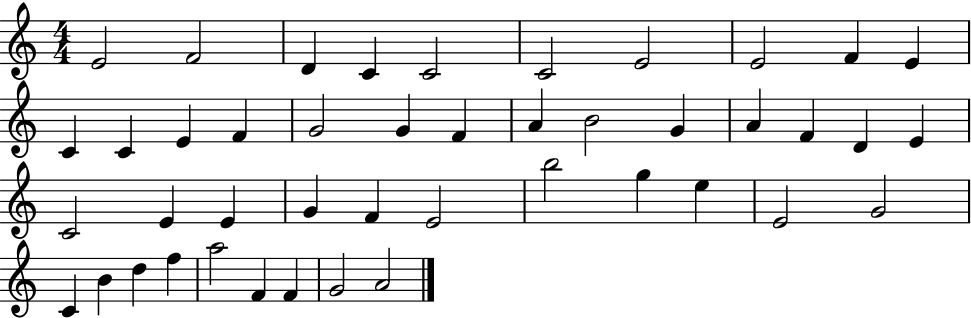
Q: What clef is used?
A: treble